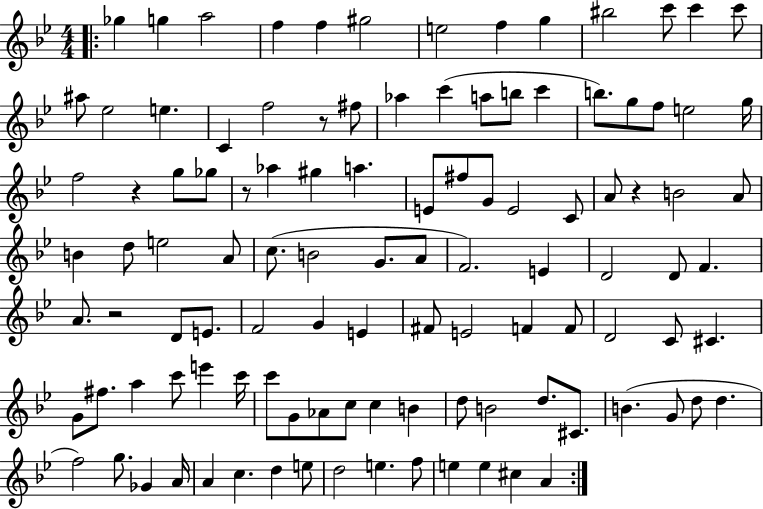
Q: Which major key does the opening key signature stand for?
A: Bb major